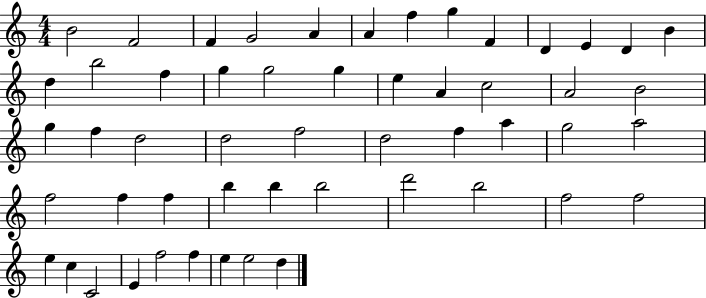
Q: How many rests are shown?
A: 0